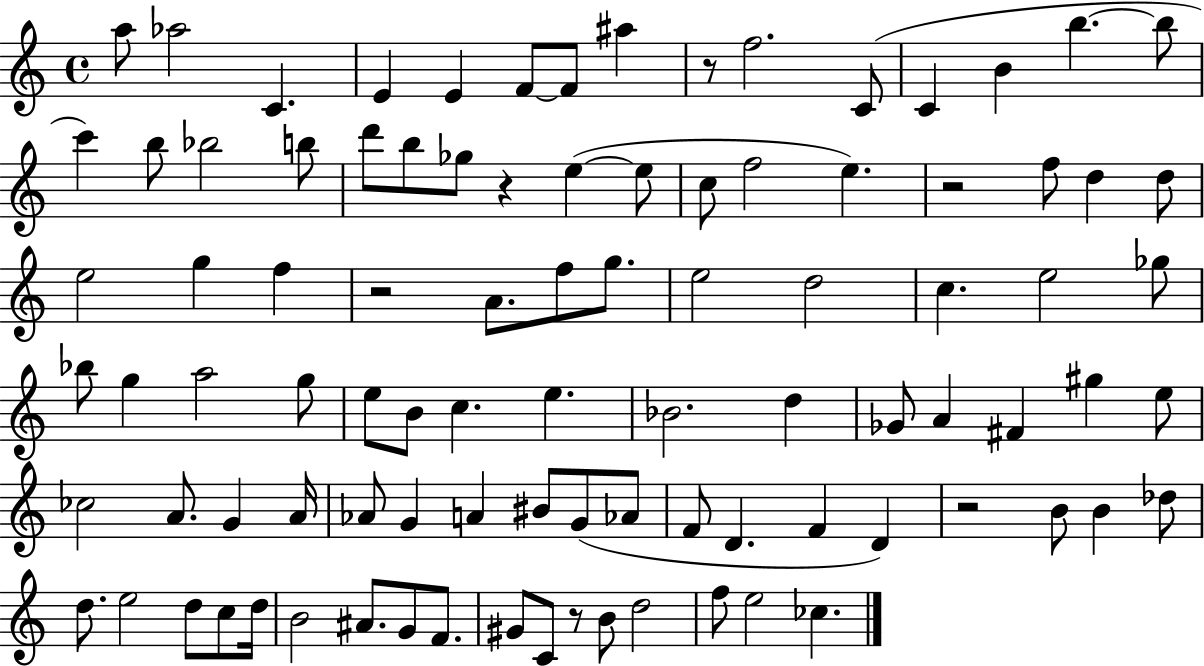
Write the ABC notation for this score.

X:1
T:
M:C
L:1/8
K:C
a _a4 C3 | E2 E2 F- F ^a2 | z f6 (C | C2 B2 b3- b |
c'2) b _b4 =b | d' b _g z2 (e2- e | c f4 e3) | z4 f d2 d |
e4 g2 f2 | z4 A3/2 f g3/2 | e4 d4 | c3 e4 _g |
_b g2 a4 g | e B c3 e3 | _B6 d2 | _G A2 ^F2 ^g2 e |
_c4 A3/2 G2 A/2 | _A G2 =A2 ^B (G _A | F D3 F2 D2) | z4 B B2 _d |
d3/2 e4 d c d/2 | B4 ^A3/2 G F3/2 | ^G C z B d4 | f e4 _c3 |]